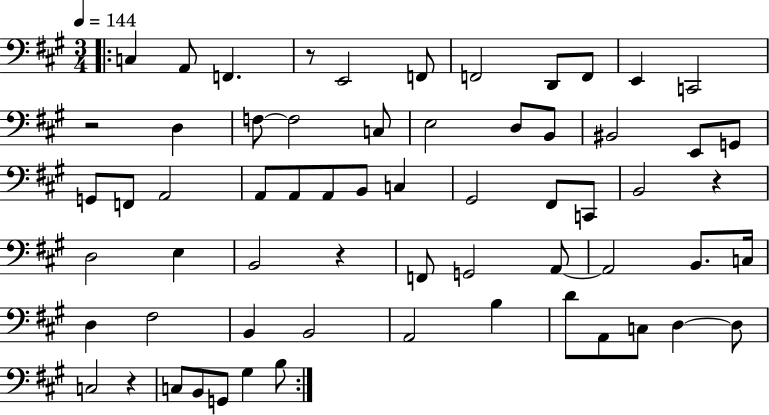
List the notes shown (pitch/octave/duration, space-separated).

C3/q A2/e F2/q. R/e E2/h F2/e F2/h D2/e F2/e E2/q C2/h R/h D3/q F3/e F3/h C3/e E3/h D3/e B2/e B#2/h E2/e G2/e G2/e F2/e A2/h A2/e A2/e A2/e B2/e C3/q G#2/h F#2/e C2/e B2/h R/q D3/h E3/q B2/h R/q F2/e G2/h A2/e A2/h B2/e. C3/s D3/q F#3/h B2/q B2/h A2/h B3/q D4/e A2/e C3/e D3/q D3/e C3/h R/q C3/e B2/e G2/e G#3/q B3/e